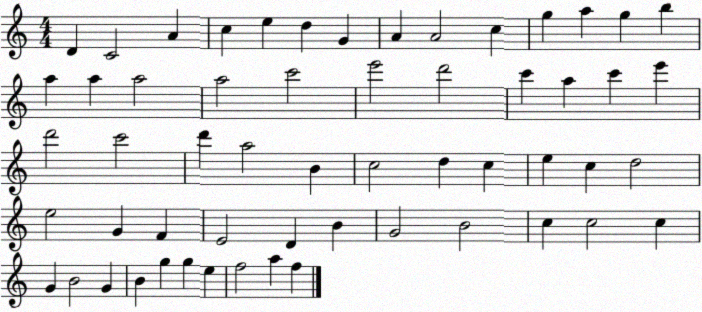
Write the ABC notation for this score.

X:1
T:
M:4/4
L:1/8
K:C
D2 C4 A2 | c2 e2 d2 G2 | A2 A4 c2 | g2 a2 g2 b2 |
a2 a2 a4 | a4 c'4 | e'4 d'4 | c'2 a2 c'2 e'2 |
d'4 c'4 | d'2 a4 B2 | c4 d2 c2 | e2 c2 d4 |
e4 G2 F2 | E4 D2 B2 | G4 B4 | c2 c4 c2 |
G2 B4 G2 | B2 g2 g2 e2 | f4 a2 f2 |]